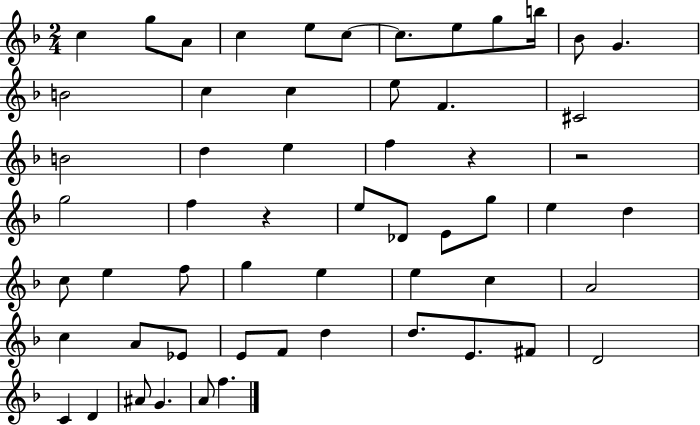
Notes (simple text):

C5/q G5/e A4/e C5/q E5/e C5/e C5/e. E5/e G5/e B5/s Bb4/e G4/q. B4/h C5/q C5/q E5/e F4/q. C#4/h B4/h D5/q E5/q F5/q R/q R/h G5/h F5/q R/q E5/e Db4/e E4/e G5/e E5/q D5/q C5/e E5/q F5/e G5/q E5/q E5/q C5/q A4/h C5/q A4/e Eb4/e E4/e F4/e D5/q D5/e. E4/e. F#4/e D4/h C4/q D4/q A#4/e G4/q. A4/e F5/q.